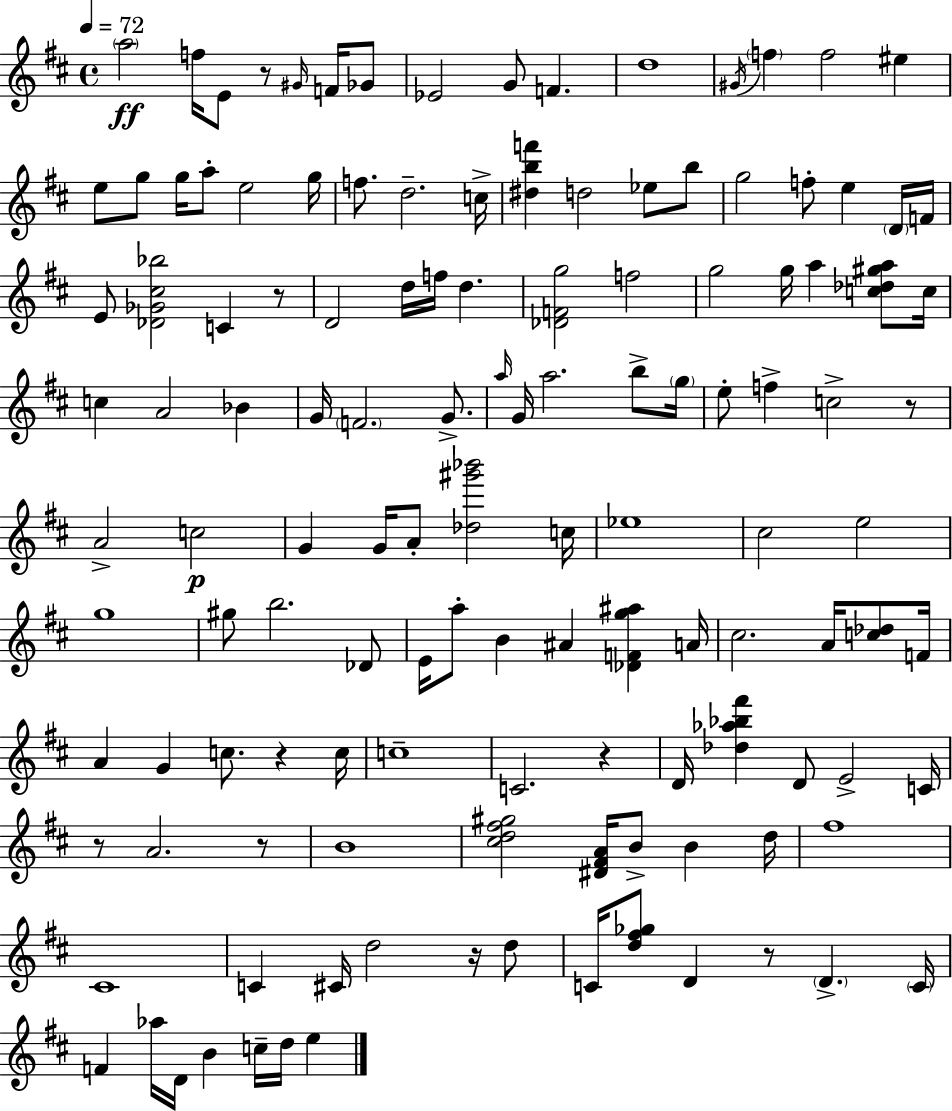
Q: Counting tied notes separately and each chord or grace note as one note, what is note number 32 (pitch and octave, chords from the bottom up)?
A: F4